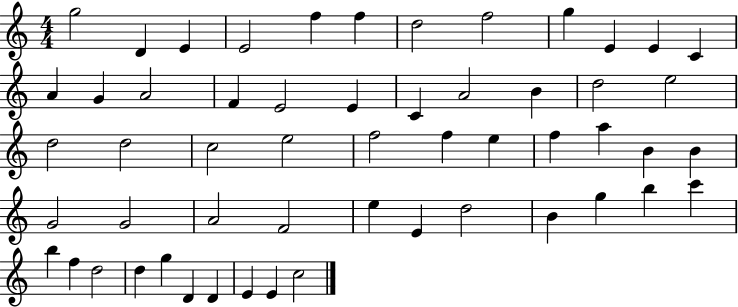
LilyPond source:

{
  \clef treble
  \numericTimeSignature
  \time 4/4
  \key c \major
  g''2 d'4 e'4 | e'2 f''4 f''4 | d''2 f''2 | g''4 e'4 e'4 c'4 | \break a'4 g'4 a'2 | f'4 e'2 e'4 | c'4 a'2 b'4 | d''2 e''2 | \break d''2 d''2 | c''2 e''2 | f''2 f''4 e''4 | f''4 a''4 b'4 b'4 | \break g'2 g'2 | a'2 f'2 | e''4 e'4 d''2 | b'4 g''4 b''4 c'''4 | \break b''4 f''4 d''2 | d''4 g''4 d'4 d'4 | e'4 e'4 c''2 | \bar "|."
}